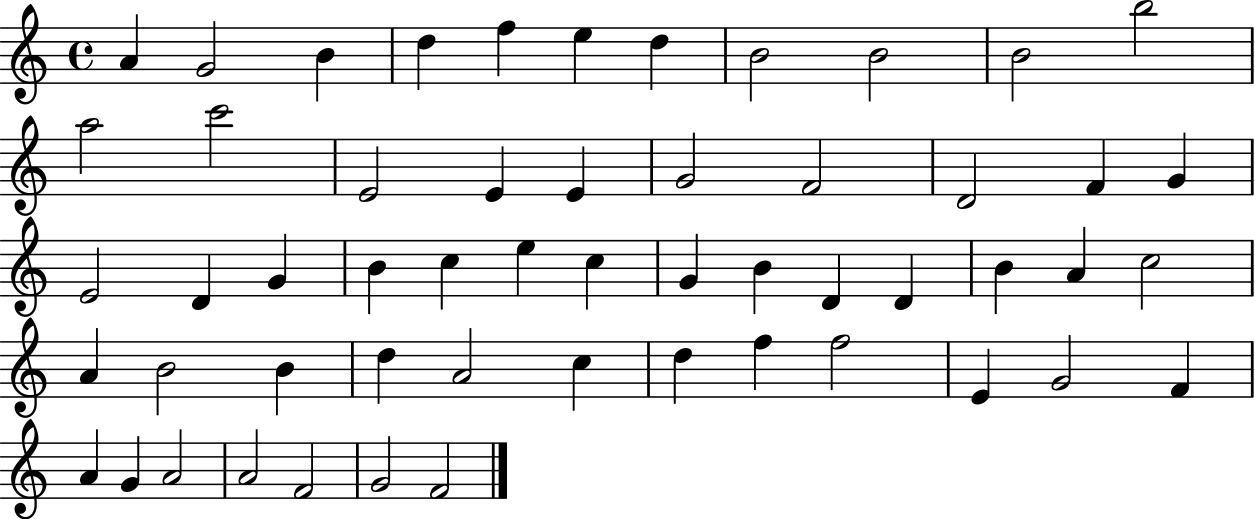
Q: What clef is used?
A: treble